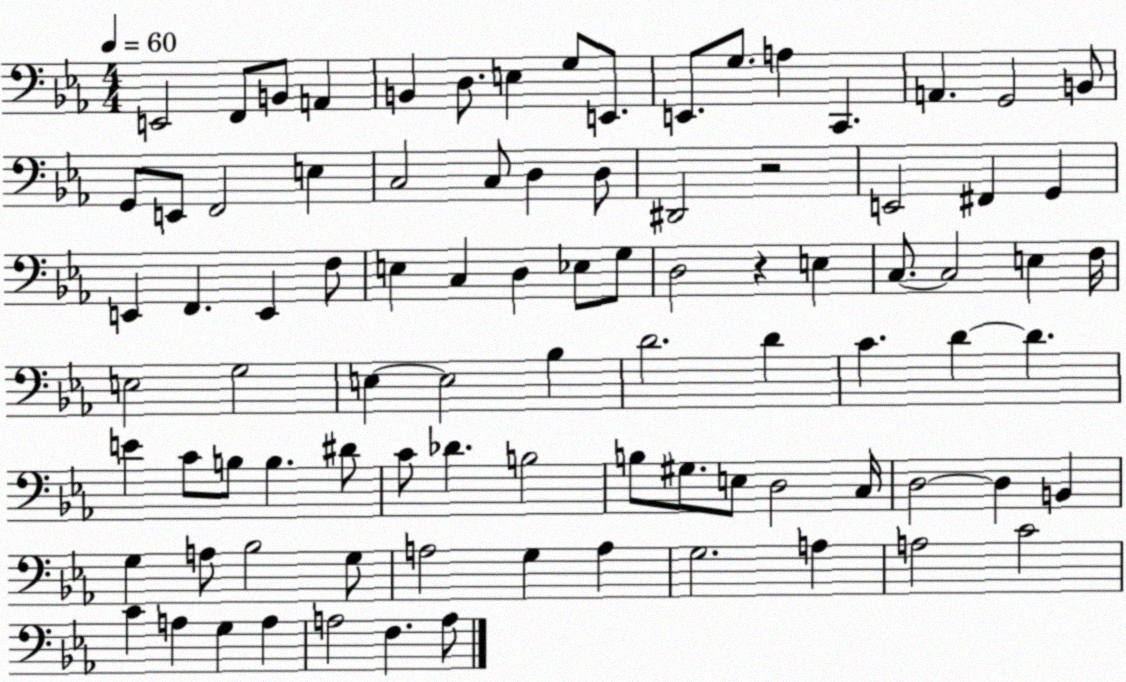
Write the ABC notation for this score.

X:1
T:
M:4/4
L:1/8
Q:1/4=60
K:Eb clef=bass
=E,,4 F,, =B,, =A,,2 | =B,,2 D,3/2 =E,2 G, =E,,3/2 | =E,,3/2 G,3/2 =A,2 C,,3 | =A,,3 G,,4 =B,, |
G,, =E,, F,,4 =E,2 | C,4 C, D,2 D, | ^D,,4 z4 | =E,,4 ^F,,2 G,,2 |
=E,,2 F,,3 =E,,2 F, | =E,2 C,2 D,2 _E, G, | D,4 z2 =E,2 | C,3/2- C,4 =E,2 F,/2 |
=E,4 G,4 | =E,2- =E,4 B,2 | D6 D2 | C3 D2- D3 |
=E2 C =B, =B,3 ^D | C _D3 =B,4 | =B, ^G,3/2 =E, D,4 C,/2 | D,4- D,2 =B,,2 |
G,2 =A, B,4 G, | =A,4 G,2 =A,2 | G,6 =A,2 | =A,4 C4 |
C2 =A,2 G,2 =A,2 | =A,4 F,3 =A, |]